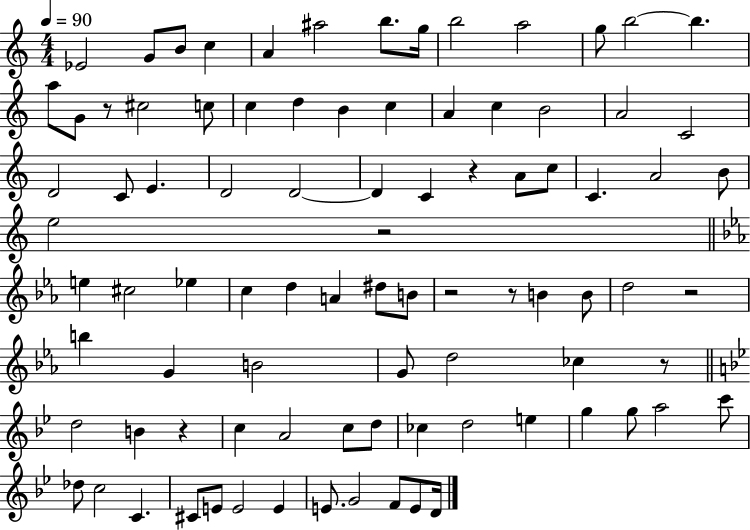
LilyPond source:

{
  \clef treble
  \numericTimeSignature
  \time 4/4
  \key c \major
  \tempo 4 = 90
  ees'2 g'8 b'8 c''4 | a'4 ais''2 b''8. g''16 | b''2 a''2 | g''8 b''2~ b''4. | \break a''8 g'8 r8 cis''2 c''8 | c''4 d''4 b'4 c''4 | a'4 c''4 b'2 | a'2 c'2 | \break d'2 c'8 e'4. | d'2 d'2~ | d'4 c'4 r4 a'8 c''8 | c'4. a'2 b'8 | \break e''2 r2 | \bar "||" \break \key c \minor e''4 cis''2 ees''4 | c''4 d''4 a'4 dis''8 b'8 | r2 r8 b'4 b'8 | d''2 r2 | \break b''4 g'4 b'2 | g'8 d''2 ces''4 r8 | \bar "||" \break \key g \minor d''2 b'4 r4 | c''4 a'2 c''8 d''8 | ces''4 d''2 e''4 | g''4 g''8 a''2 c'''8 | \break des''8 c''2 c'4. | cis'8 e'8 e'2 e'4 | e'8. g'2 f'8 e'8 d'16 | \bar "|."
}